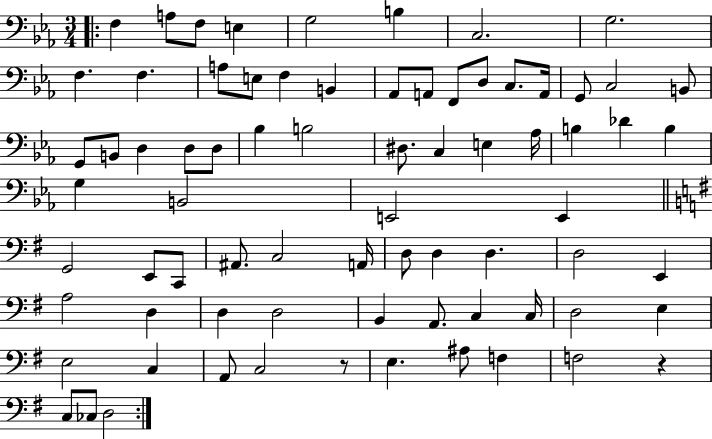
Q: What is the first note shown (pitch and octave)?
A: F3